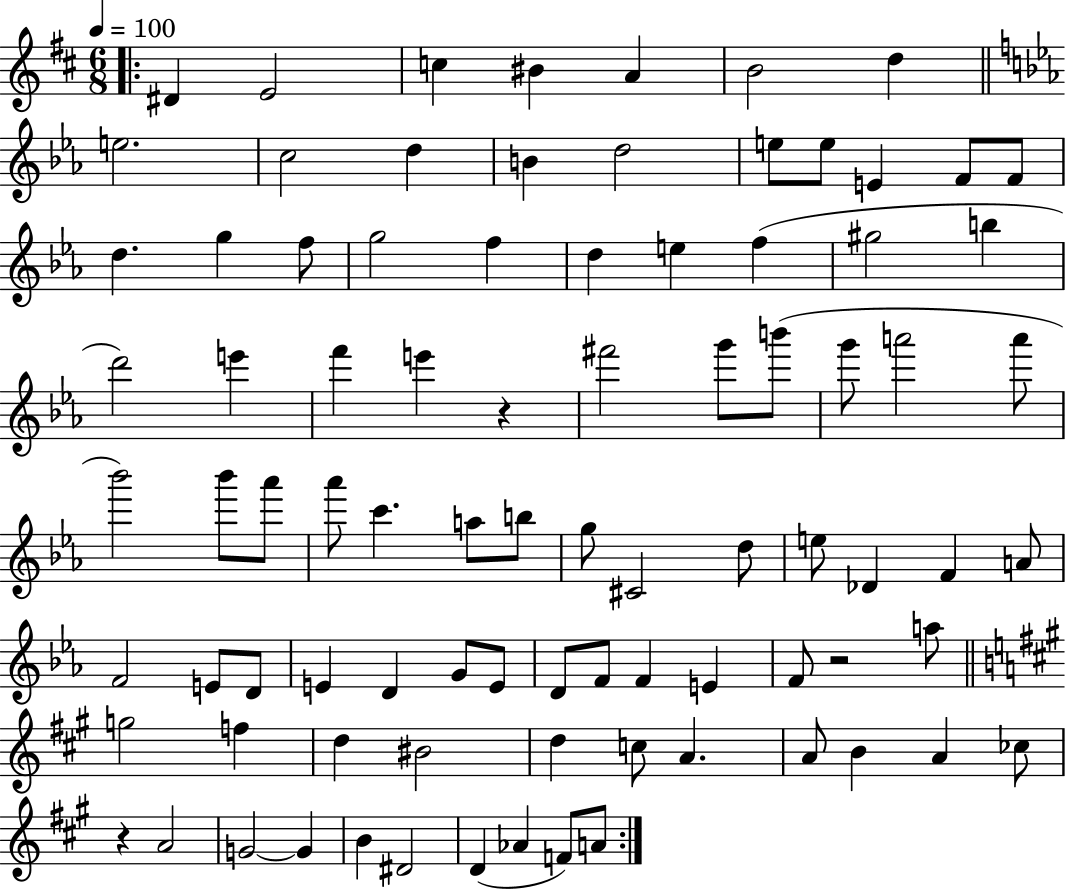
{
  \clef treble
  \numericTimeSignature
  \time 6/8
  \key d \major
  \tempo 4 = 100
  \repeat volta 2 { \bar ".|:" dis'4 e'2 | c''4 bis'4 a'4 | b'2 d''4 | \bar "||" \break \key c \minor e''2. | c''2 d''4 | b'4 d''2 | e''8 e''8 e'4 f'8 f'8 | \break d''4. g''4 f''8 | g''2 f''4 | d''4 e''4 f''4( | gis''2 b''4 | \break d'''2) e'''4 | f'''4 e'''4 r4 | fis'''2 g'''8 b'''8( | g'''8 a'''2 a'''8 | \break bes'''2) bes'''8 aes'''8 | aes'''8 c'''4. a''8 b''8 | g''8 cis'2 d''8 | e''8 des'4 f'4 a'8 | \break f'2 e'8 d'8 | e'4 d'4 g'8 e'8 | d'8 f'8 f'4 e'4 | f'8 r2 a''8 | \break \bar "||" \break \key a \major g''2 f''4 | d''4 bis'2 | d''4 c''8 a'4. | a'8 b'4 a'4 ces''8 | \break r4 a'2 | g'2~ g'4 | b'4 dis'2 | d'4( aes'4 f'8) a'8 | \break }
}